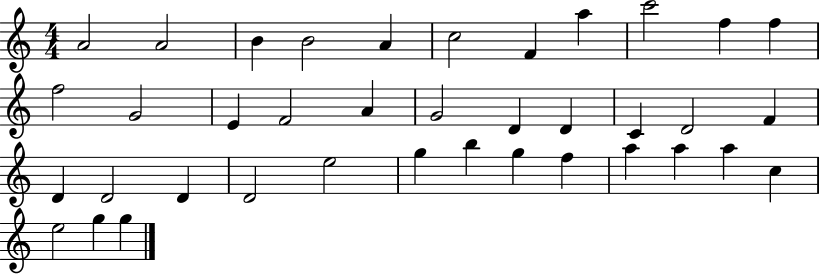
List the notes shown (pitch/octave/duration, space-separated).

A4/h A4/h B4/q B4/h A4/q C5/h F4/q A5/q C6/h F5/q F5/q F5/h G4/h E4/q F4/h A4/q G4/h D4/q D4/q C4/q D4/h F4/q D4/q D4/h D4/q D4/h E5/h G5/q B5/q G5/q F5/q A5/q A5/q A5/q C5/q E5/h G5/q G5/q